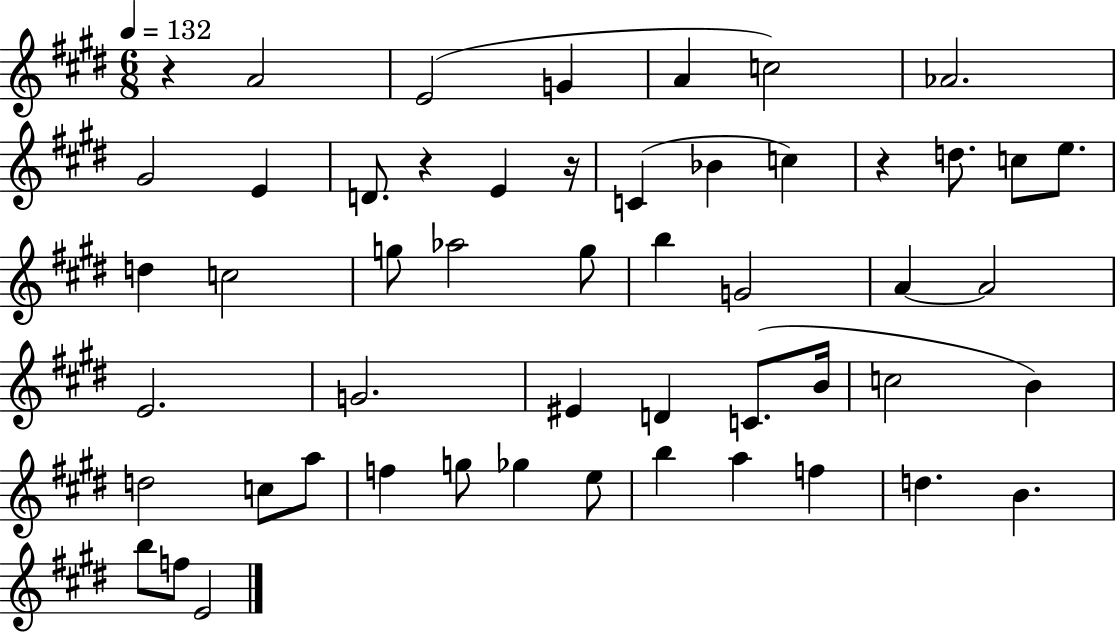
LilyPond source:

{
  \clef treble
  \numericTimeSignature
  \time 6/8
  \key e \major
  \tempo 4 = 132
  r4 a'2 | e'2( g'4 | a'4 c''2) | aes'2. | \break gis'2 e'4 | d'8. r4 e'4 r16 | c'4( bes'4 c''4) | r4 d''8. c''8 e''8. | \break d''4 c''2 | g''8 aes''2 g''8 | b''4 g'2 | a'4~ a'2 | \break e'2. | g'2. | eis'4 d'4 c'8.( b'16 | c''2 b'4) | \break d''2 c''8 a''8 | f''4 g''8 ges''4 e''8 | b''4 a''4 f''4 | d''4. b'4. | \break b''8 f''8 e'2 | \bar "|."
}